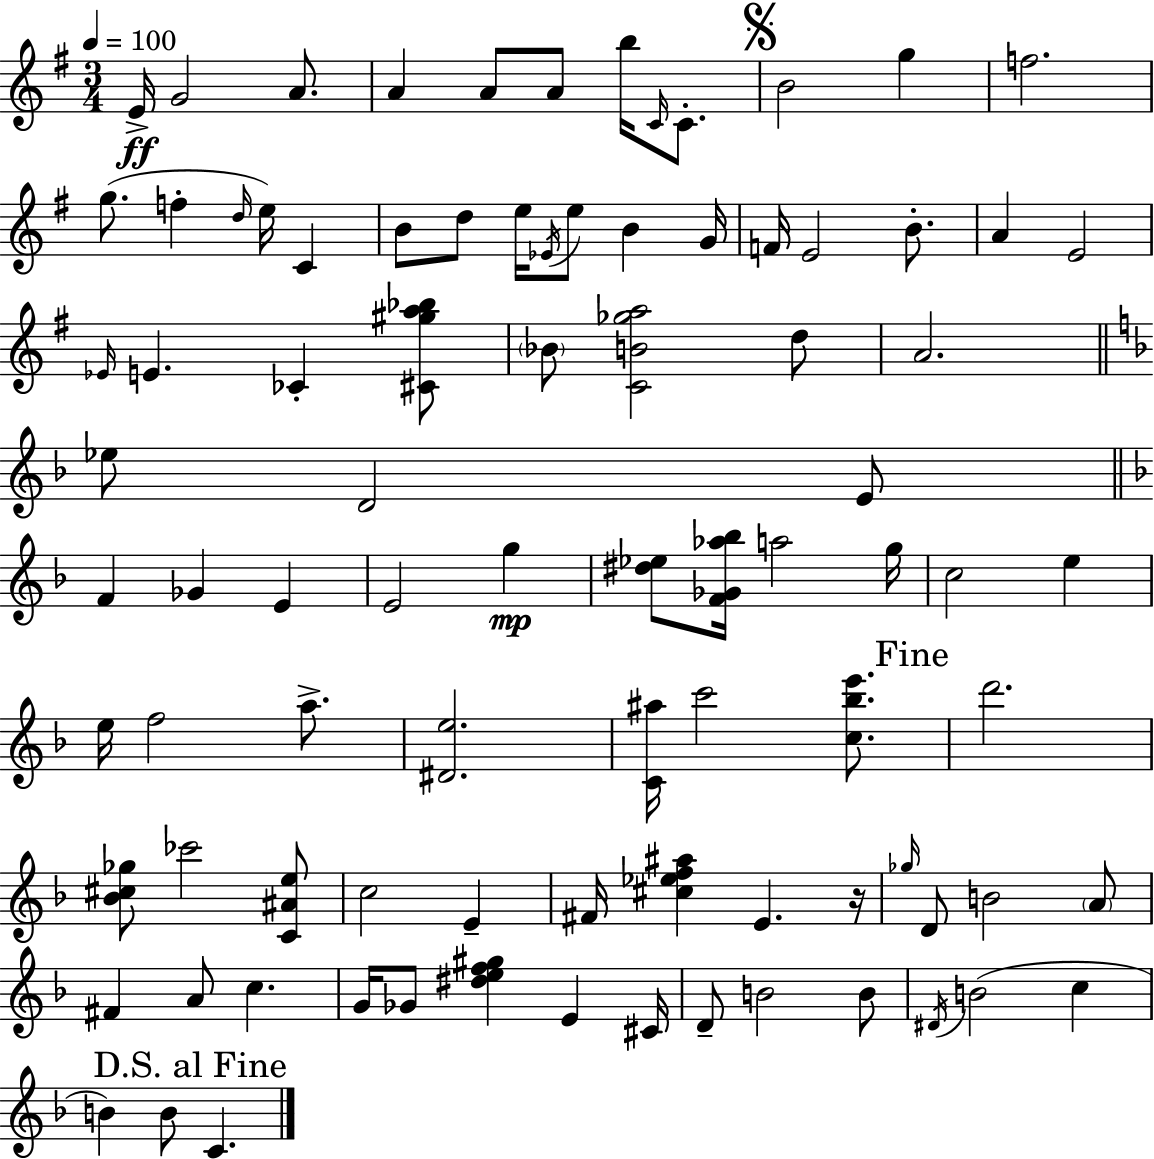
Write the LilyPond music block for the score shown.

{
  \clef treble
  \numericTimeSignature
  \time 3/4
  \key g \major
  \tempo 4 = 100
  e'16->\ff g'2 a'8. | a'4 a'8 a'8 b''16 \grace { c'16 } c'8.-. | \mark \markup { \musicglyph "scripts.segno" } b'2 g''4 | f''2. | \break g''8.( f''4-. \grace { d''16 } e''16) c'4 | b'8 d''8 e''16 \acciaccatura { ees'16 } e''8 b'4 g'16 | f'16 e'2 b'8.-. | a'4 e'2 | \break \grace { ees'16 } e'4. ces'4-. <cis' gis'' a'' bes''>8 | \parenthesize bes'8 <c' b' ges'' a''>2 d''8 | a'2. | \bar "||" \break \key f \major ees''8 d'2 e'8 | \bar "||" \break \key f \major f'4 ges'4 e'4 | e'2 g''4\mp | <dis'' ees''>8 <f' ges' aes'' bes''>16 a''2 g''16 | c''2 e''4 | \break e''16 f''2 a''8.-> | <dis' e''>2. | <c' ais''>16 c'''2 <c'' bes'' e'''>8. | \once \override Score.RehearsalMark.break-visibility = #begin-of-line-invisible \once \override Score.RehearsalMark.self-alignment-X = #RIGHT \mark "Fine" d'''2. | \break <bes' cis'' ges''>8 ces'''2 <c' ais' e''>8 | c''2 e'4-- | fis'16 <cis'' ees'' f'' ais''>4 e'4. r16 | \grace { ges''16 } d'8 b'2 \parenthesize a'8 | \break fis'4 a'8 c''4. | g'16 ges'8 <dis'' e'' f'' gis''>4 e'4 cis'16 | d'8-- b'2 b'8 | \acciaccatura { dis'16 }( b'2 c''4 | \break b'4) b'8 c'4. | \once \override Score.RehearsalMark.break-visibility = #begin-of-line-invisible \once \override Score.RehearsalMark.self-alignment-X = #RIGHT \mark "D.S. al Fine" \bar "|."
}